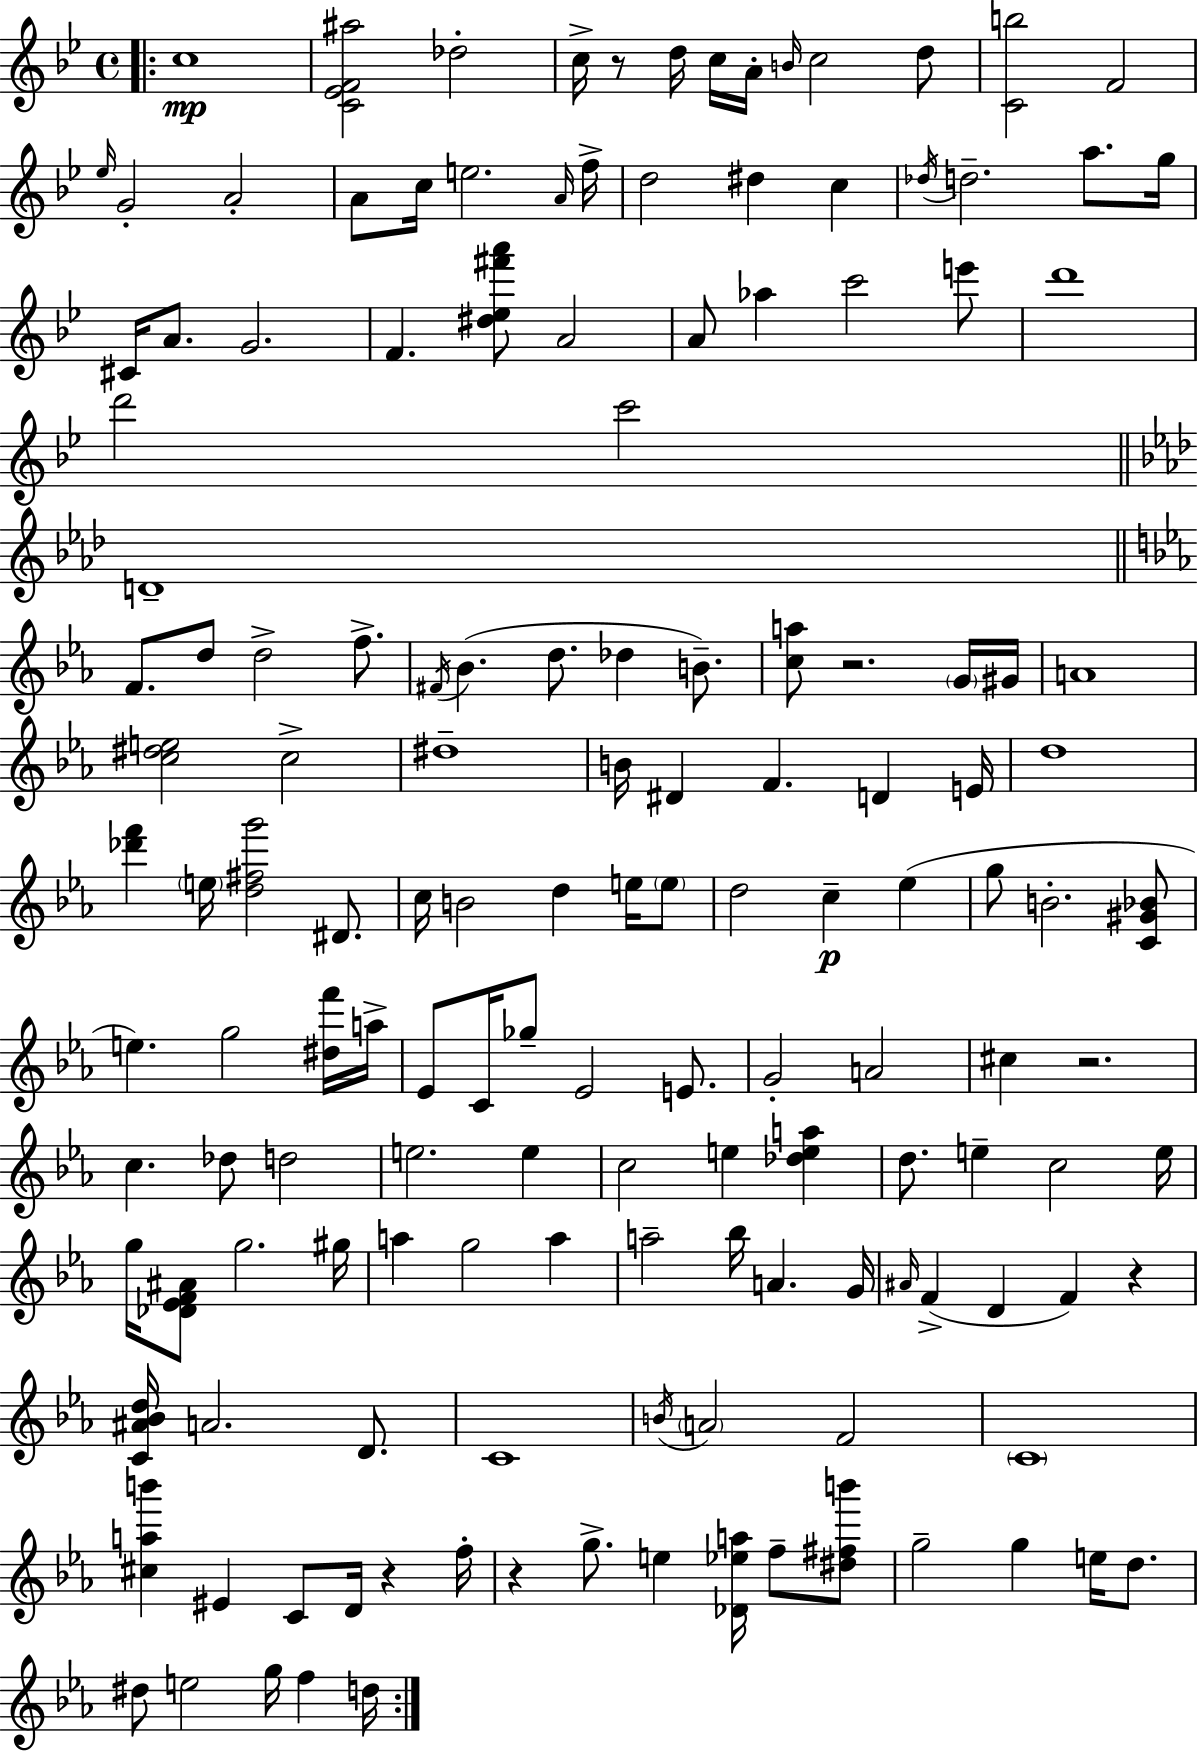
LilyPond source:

{
  \clef treble
  \time 4/4
  \defaultTimeSignature
  \key g \minor
  \repeat volta 2 { \bar ".|:" c''1\mp | <c' ees' f' ais''>2 des''2-. | c''16-> r8 d''16 c''16 a'16-. \grace { b'16 } c''2 d''8 | <c' b''>2 f'2 | \break \grace { ees''16 } g'2-. a'2-. | a'8 c''16 e''2. \grace { a'16 } f''16-> | d''2 dis''4 c''4 | \acciaccatura { des''16 } d''2.-- a''8. g''16 | \break cis'16 a'8. g'2. | f'4. <dis'' ees'' fis''' a'''>8 a'2 | a'8 aes''4 c'''2 e'''8 | d'''1 | \break d'''2 c'''2 | \bar "||" \break \key f \minor d'1-- | \bar "||" \break \key ees \major f'8. d''8 d''2-> f''8.-> | \acciaccatura { fis'16 } bes'4.( d''8. des''4 b'8.--) | <c'' a''>8 r2. \parenthesize g'16 gis'16 | a'1 | \break <c'' dis'' e''>2 c''2-> | dis''1-- | b'16 dis'4 f'4. d'4 e'16 | d''1 | \break <des''' f'''>4 \parenthesize e''16 <d'' fis'' g'''>2 dis'8. | c''16 b'2 d''4 e''16 \parenthesize e''8 | d''2 c''4--\p ees''4( | g''8 b'2.-. <c' gis' bes'>8 | \break e''4.) g''2 <dis'' f'''>16 a''16-> | ees'8 c'16 ges''8-- ees'2 e'8. | g'2-. a'2 | cis''4 r2. | \break c''4. des''8 d''2 | e''2. e''4 | c''2 e''4 <des'' e'' a''>4 | d''8. e''4-- c''2 e''16 | \break g''16 <des' ees' f' ais'>8 g''2. gis''16 | a''4 g''2 a''4 | a''2-- bes''16 a'4. g'16 | \grace { ais'16 }( f'4-> d'4 f'4) r4 | \break <c' ais' bes' d''>16 a'2. d'8. | c'1 | \acciaccatura { b'16 } \parenthesize a'2 f'2 | \parenthesize c'1 | \break <cis'' a'' b'''>4 eis'4 c'8 d'16 r4 f''16-. | r4 g''8.-> e''4 <des' ees'' a''>16 f''8-- <dis'' fis'' b'''>8 | g''2-- g''4 e''16 d''8. | dis''8 e''2 g''16 f''4 d''16 | \break }
}